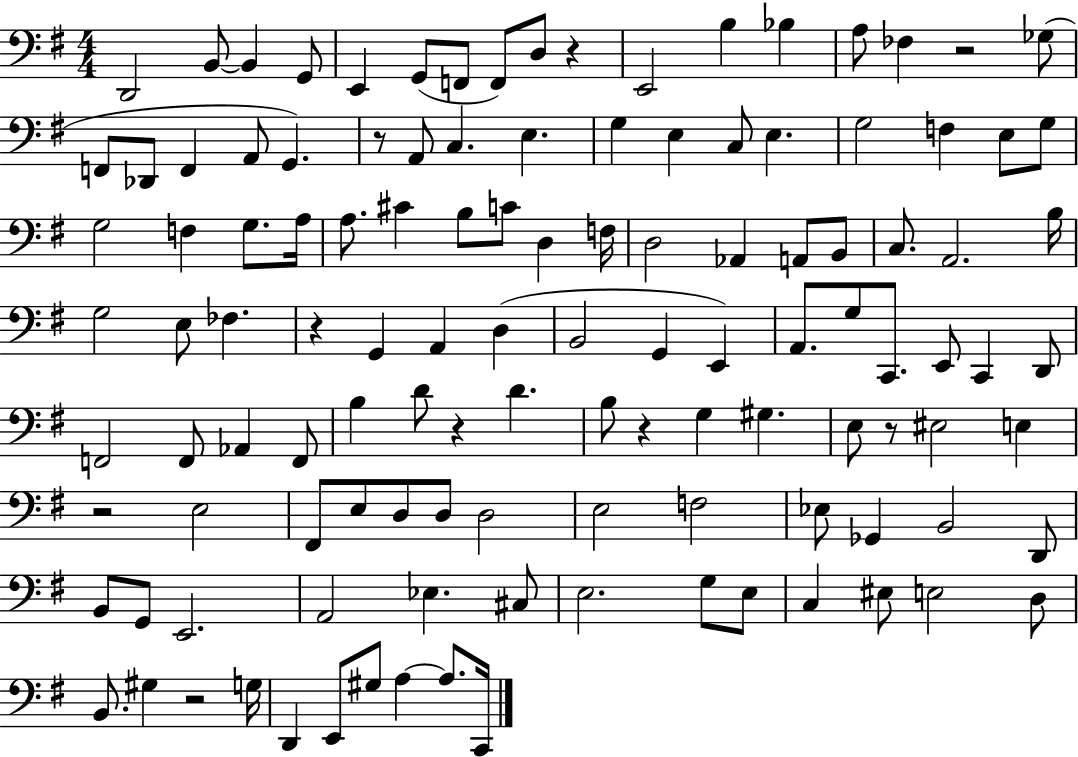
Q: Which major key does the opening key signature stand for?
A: G major